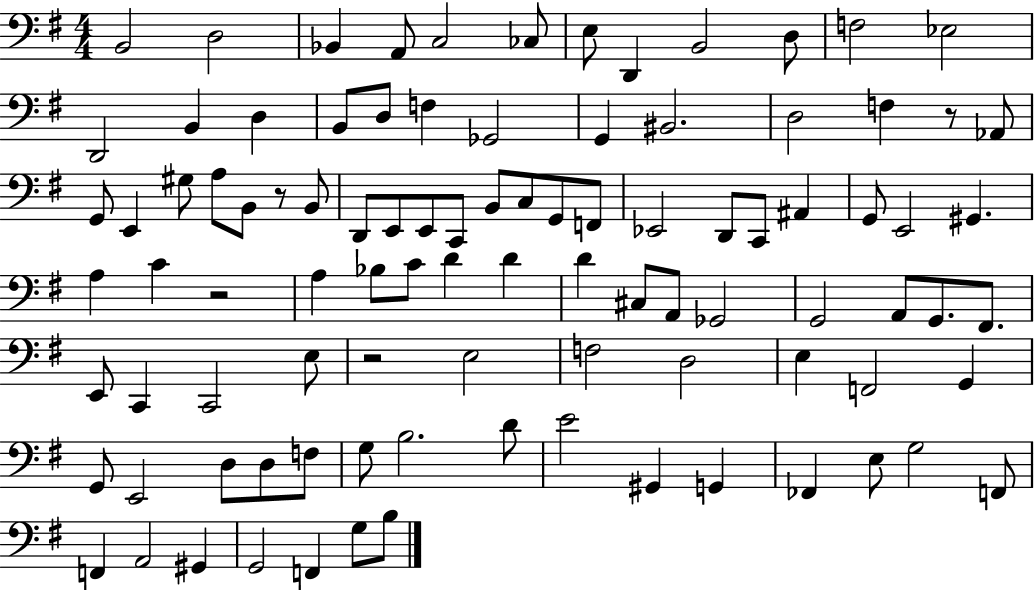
B2/h D3/h Bb2/q A2/e C3/h Cb3/e E3/e D2/q B2/h D3/e F3/h Eb3/h D2/h B2/q D3/q B2/e D3/e F3/q Gb2/h G2/q B#2/h. D3/h F3/q R/e Ab2/e G2/e E2/q G#3/e A3/e B2/e R/e B2/e D2/e E2/e E2/e C2/e B2/e C3/e G2/e F2/e Eb2/h D2/e C2/e A#2/q G2/e E2/h G#2/q. A3/q C4/q R/h A3/q Bb3/e C4/e D4/q D4/q D4/q C#3/e A2/e Gb2/h G2/h A2/e G2/e. F#2/e. E2/e C2/q C2/h E3/e R/h E3/h F3/h D3/h E3/q F2/h G2/q G2/e E2/h D3/e D3/e F3/e G3/e B3/h. D4/e E4/h G#2/q G2/q Fb2/q E3/e G3/h F2/e F2/q A2/h G#2/q G2/h F2/q G3/e B3/e